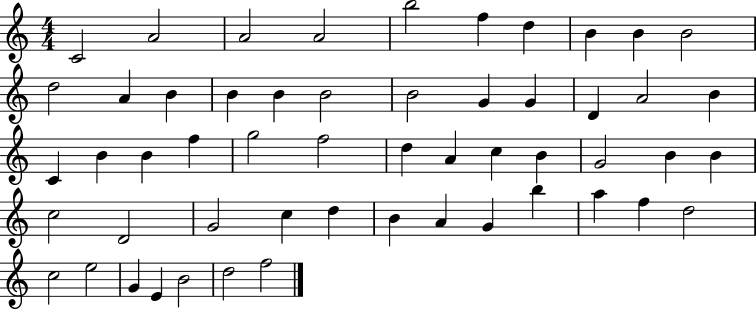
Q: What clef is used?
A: treble